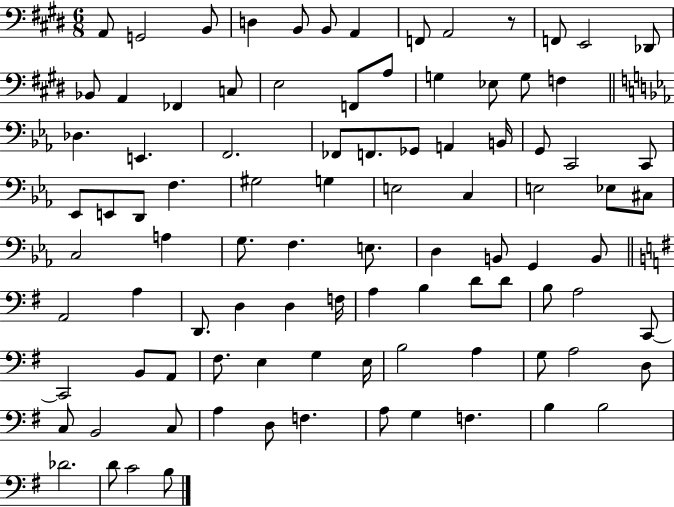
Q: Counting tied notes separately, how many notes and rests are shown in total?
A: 95